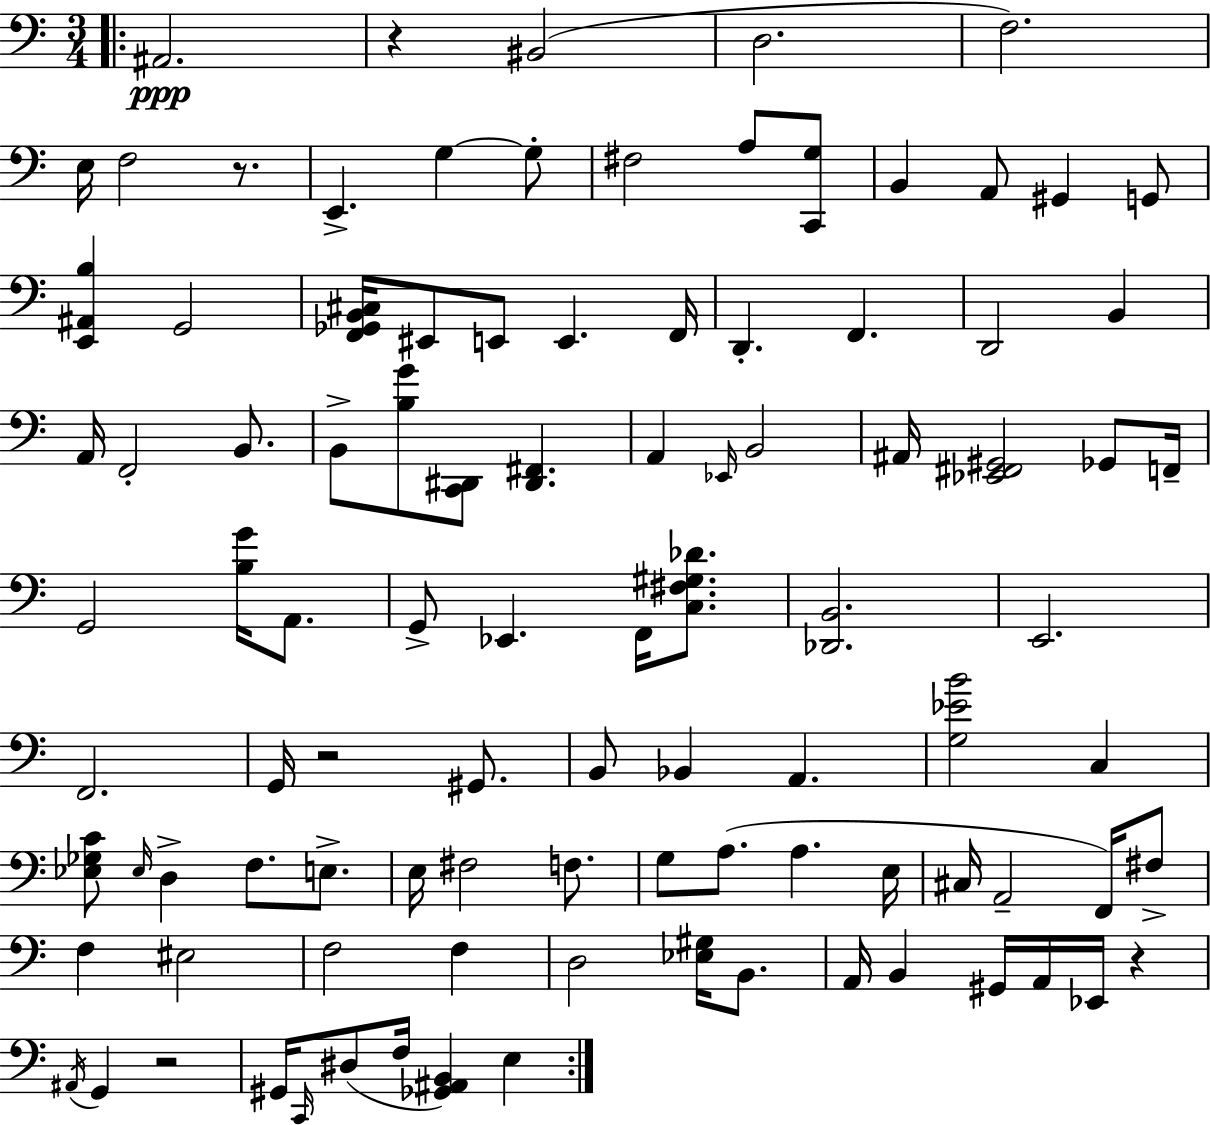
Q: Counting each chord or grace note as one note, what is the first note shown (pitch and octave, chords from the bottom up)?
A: A#2